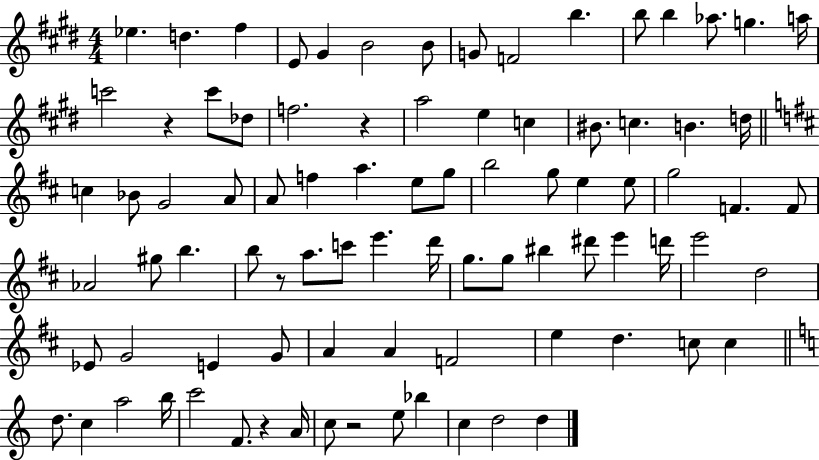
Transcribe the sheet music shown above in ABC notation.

X:1
T:
M:4/4
L:1/8
K:E
_e3 =d3 f2 | E G2 B4 B | =G =F4 b3 | b b2 _a3/2 =g3 =a/2 |
=c'4 z2 =c' _d | =f6 z2 | a4 e2 =c2 | ^B3/2 =c3 =B3 =d/2 ||
K:D
=c2 _B G4 A | A =f2 a3 e g | b4 g e2 e | g4 =F3 =F |
_A4 ^g b3 | b z a3/2 =c' e'3 d'/2 | g3/2 g ^b2 ^d' e'2 =d'/2 | e'4 d4 |
_E G4 =E2 G | A2 A2 =F4 | e2 d3 =c =c2 ||
K:C
d3/2 c2 a4 b/2 | c'4 F3/2 z2 A/2 | c z4 e _b2 | c2 d4 d2 |]